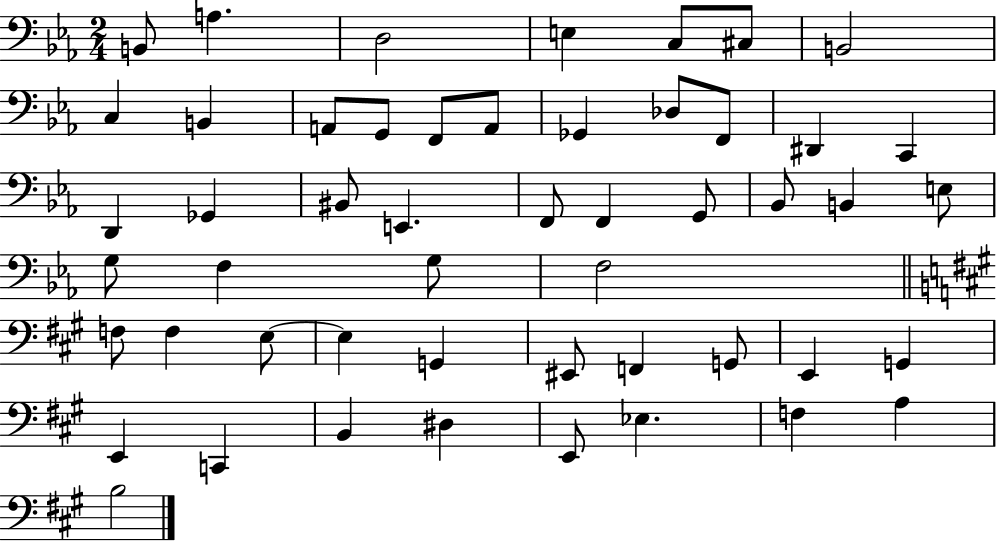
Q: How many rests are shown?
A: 0